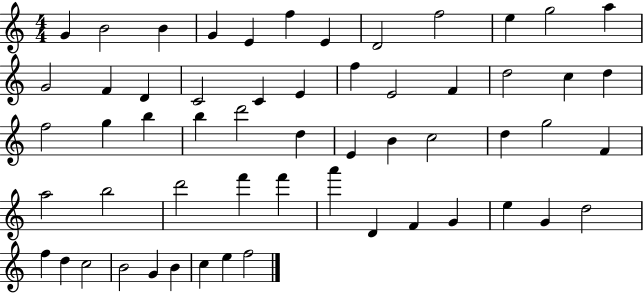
X:1
T:
M:4/4
L:1/8
K:C
G2 B4 B2 | G2 E2 f2 E2 | D4 f4 | e2 g4 a2 |
G4 F2 D2 | C4 C2 E2 | f2 E4 F2 | d4 c2 d2 |
f4 g2 b2 | b2 d'4 d2 | E2 B2 c4 | d2 g4 F2 |
a4 b4 | d'4 f'2 f'2 | a'2 D2 F2 G2 | e2 G2 d4 |
f2 d2 c4 | B4 G2 B2 | c2 e2 f4 |]